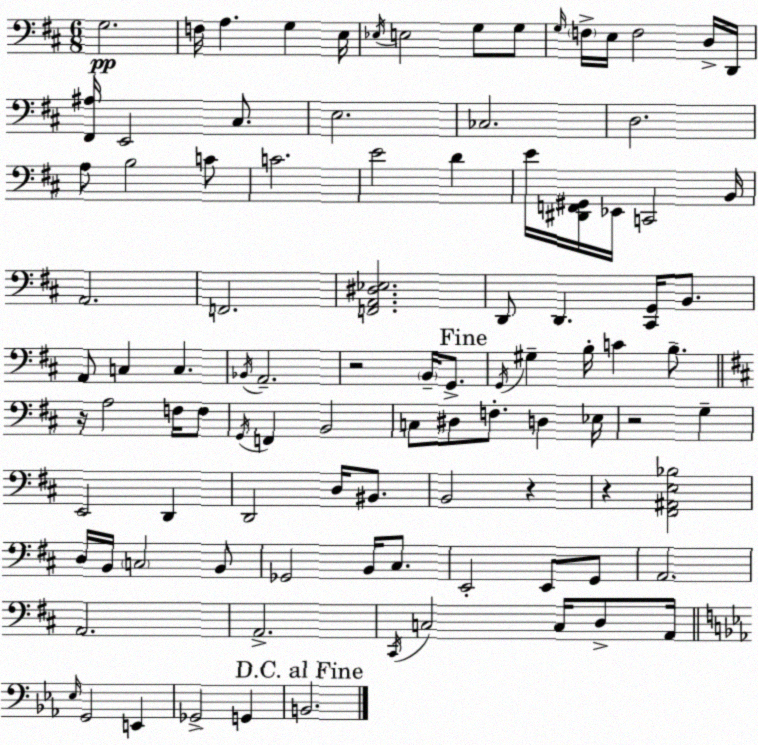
X:1
T:
M:6/8
L:1/8
K:D clef=bass
!pp!G,6 | =F,/2 A,3 G,2 E,/2 | {/_E,/2} =E,4 G, G, | {G,/2} !accent!=F,/2 E,/2 =F,4 !accent!D,/2 D,,/2 |
[F,,^A,]/2 E,,4 C,3/2 | E,6 | _C,6 | D,6 |
A, B,4 =C | =C6 | E4 D2 | E/2 [^D,,=F,,^G,,]/2 _E,,/2 =C,,4 B,,/2 |
A,,6 | =F,,6 | [=F,,A,,^D,_E,]6 | D,, D,,3 [C,,G,,]/2 B,,3/2 |
A,, =C,2 =C,3 | {/_B,,/2} !tenuto!A,,6 | z4 !tenuto!B,,/2 !accent!G,,3/2 "^Fine"| {/G,,/2} !tenuto!^G,2 .B,/2 =C2 !tenuto!B,3/2 ||
K:D clef=bass
z/2 A,4 =F,/2 =F, | {/G,,/2} =F,,2 B,,4 | =C, ^D, .=F,3/2 =D,2 _E,/2 | z4 !tenuto!G,2 |
E,,4 D,,2 | D,,4 D,/2 ^B,,3/2 | B,,4 z2 | z2 [F,,^A,,E,_B,]4 |
D,/2 B,,/2 =C,4 B,, | _G,,4 B,,/2 C,3/2 | .E,,4 E,, G,, | A,,6 |
A,,6 | !accent!A,,6 | {/C,,/2} =C,4 =C,/2 !accent!D, A,,/2 ||
K:Eb clef=bass
{E,/2} G,,4 =E,,2 | !accent!_G,,4 =G,,2 | =B,,6 "^D.C. al Fine"|]